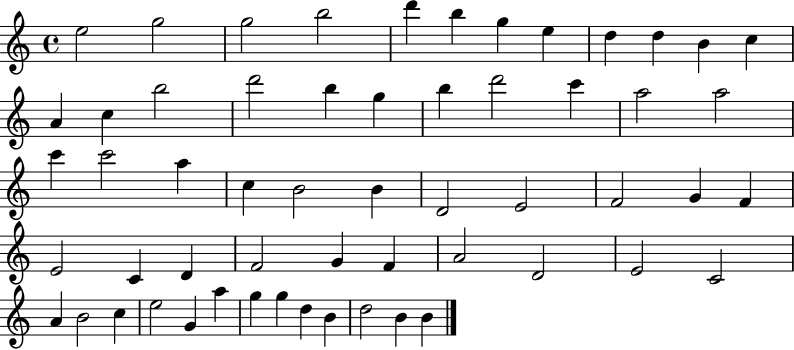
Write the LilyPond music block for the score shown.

{
  \clef treble
  \time 4/4
  \defaultTimeSignature
  \key c \major
  e''2 g''2 | g''2 b''2 | d'''4 b''4 g''4 e''4 | d''4 d''4 b'4 c''4 | \break a'4 c''4 b''2 | d'''2 b''4 g''4 | b''4 d'''2 c'''4 | a''2 a''2 | \break c'''4 c'''2 a''4 | c''4 b'2 b'4 | d'2 e'2 | f'2 g'4 f'4 | \break e'2 c'4 d'4 | f'2 g'4 f'4 | a'2 d'2 | e'2 c'2 | \break a'4 b'2 c''4 | e''2 g'4 a''4 | g''4 g''4 d''4 b'4 | d''2 b'4 b'4 | \break \bar "|."
}